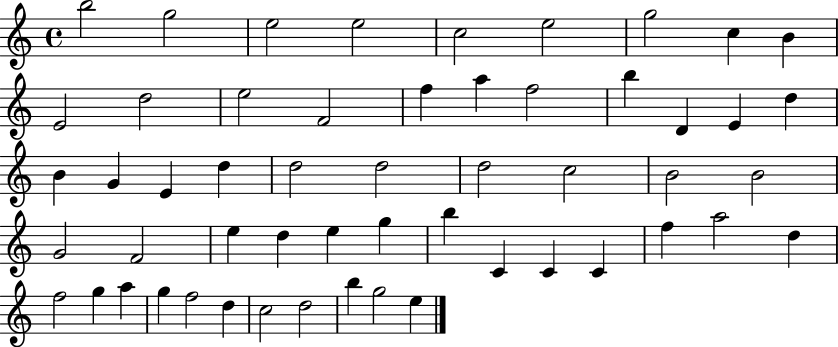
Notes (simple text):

B5/h G5/h E5/h E5/h C5/h E5/h G5/h C5/q B4/q E4/h D5/h E5/h F4/h F5/q A5/q F5/h B5/q D4/q E4/q D5/q B4/q G4/q E4/q D5/q D5/h D5/h D5/h C5/h B4/h B4/h G4/h F4/h E5/q D5/q E5/q G5/q B5/q C4/q C4/q C4/q F5/q A5/h D5/q F5/h G5/q A5/q G5/q F5/h D5/q C5/h D5/h B5/q G5/h E5/q